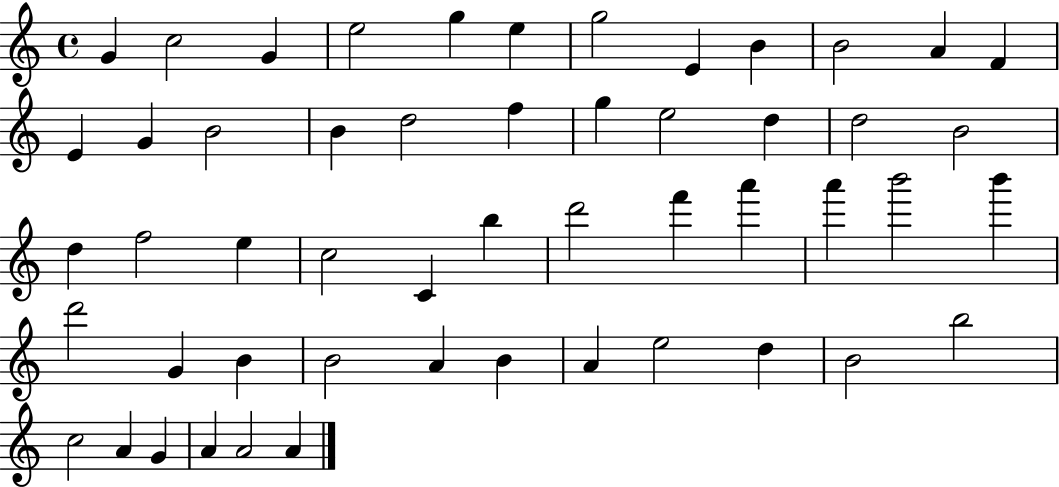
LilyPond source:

{
  \clef treble
  \time 4/4
  \defaultTimeSignature
  \key c \major
  g'4 c''2 g'4 | e''2 g''4 e''4 | g''2 e'4 b'4 | b'2 a'4 f'4 | \break e'4 g'4 b'2 | b'4 d''2 f''4 | g''4 e''2 d''4 | d''2 b'2 | \break d''4 f''2 e''4 | c''2 c'4 b''4 | d'''2 f'''4 a'''4 | a'''4 b'''2 b'''4 | \break d'''2 g'4 b'4 | b'2 a'4 b'4 | a'4 e''2 d''4 | b'2 b''2 | \break c''2 a'4 g'4 | a'4 a'2 a'4 | \bar "|."
}